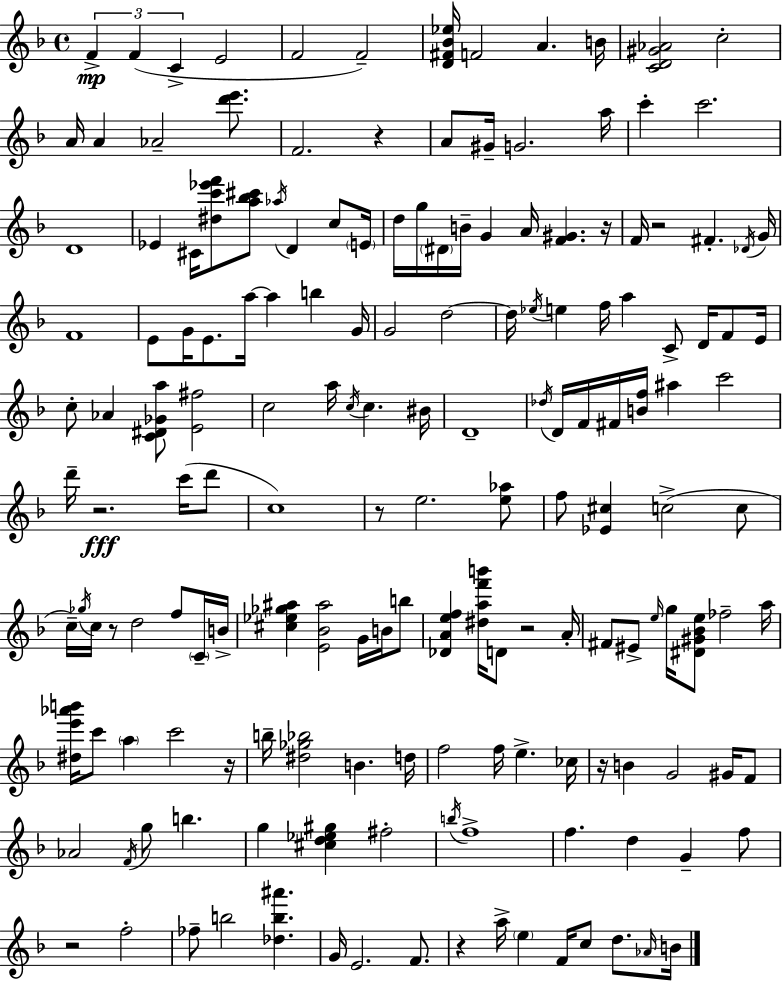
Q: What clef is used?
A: treble